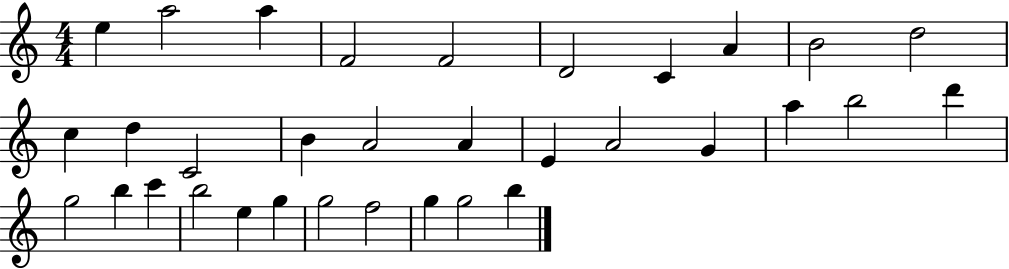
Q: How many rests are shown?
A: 0